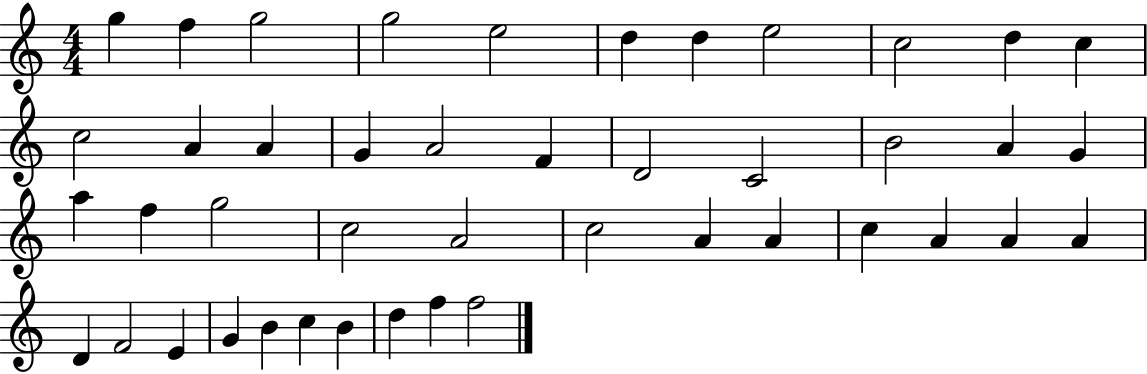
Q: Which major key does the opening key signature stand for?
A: C major